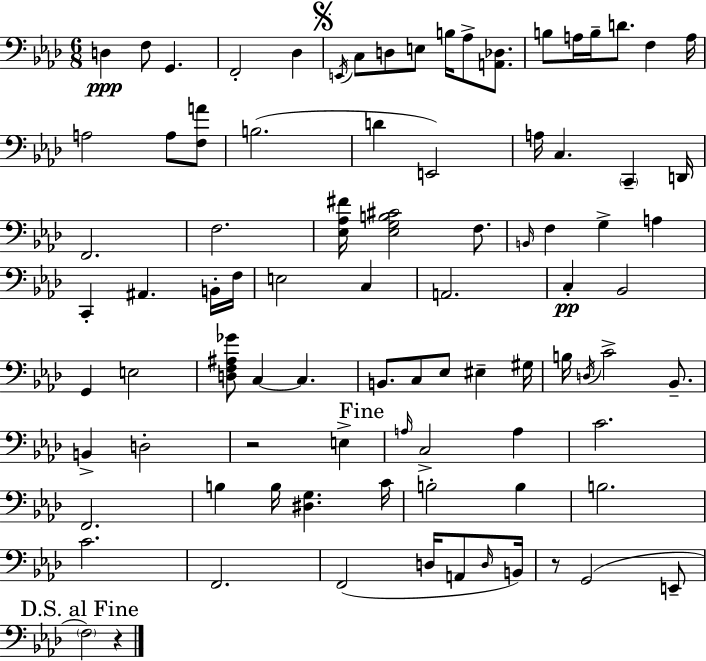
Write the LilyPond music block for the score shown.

{
  \clef bass
  \numericTimeSignature
  \time 6/8
  \key aes \major
  d4\ppp f8 g,4. | f,2-. des4 | \mark \markup { \musicglyph "scripts.segno" } \acciaccatura { e,16 } c8 d8 e8 b16 aes8-> <a, des>8. | b8 a16 b16-- d'8. f4 a16 | \break a2 a8 <f a'>8 | b2.( | d'4 e,2) | a16 c4. \parenthesize c,4-- d,16 | \break f,2. | f2. | <ees aes fis'>16 <ees g b cis'>2 f8. | \grace { b,16 } f4 g4-> a4 | \break c,4-. ais,4. b,16-. f16 | e2 c4 | a,2. | c4-.\pp bes,2 | \break g,4 e2 | <d f ais ges'>8 c4~ c4. | b,8. c8 ees8 eis4-- gis16 | b16 \acciaccatura { d16 } c'2-> bes,8.-- | \break b,4-> d2-. | r2 e4-> | \once \override Score.RehearsalMark.break-visibility = #begin-of-line-invisible \once \override Score.RehearsalMark.self-alignment-X = #RIGHT \mark "Fine" \grace { a16 } c2-> a4 | c'2. | \break f,2. | b4 b16 <dis g>4. c'16 | b2-. b4 | b2. | \break c'2. | f,2. | f,2( d16 a,8 \grace { d16 }) b,16 | r8 g,2( e,8-- | \break \parenthesize f2) r4 | \once \override Score.RehearsalMark.break-visibility = #begin-of-line-invisible \once \override Score.RehearsalMark.self-alignment-X = #RIGHT \mark "D.S. al Fine" \bar "|."
}